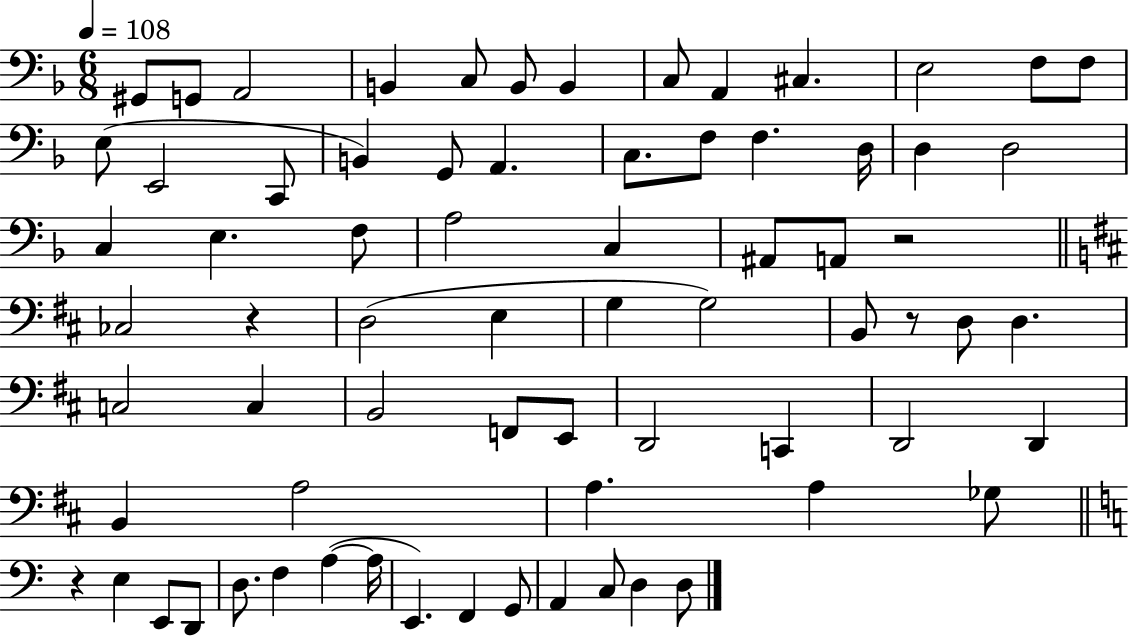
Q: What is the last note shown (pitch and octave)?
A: D3